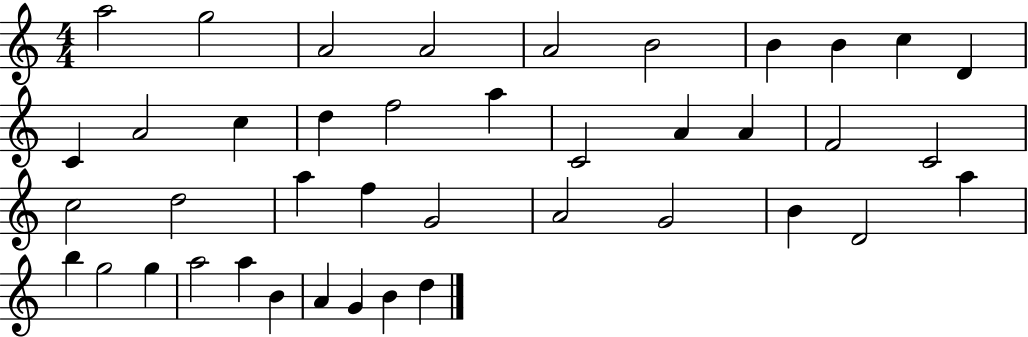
A5/h G5/h A4/h A4/h A4/h B4/h B4/q B4/q C5/q D4/q C4/q A4/h C5/q D5/q F5/h A5/q C4/h A4/q A4/q F4/h C4/h C5/h D5/h A5/q F5/q G4/h A4/h G4/h B4/q D4/h A5/q B5/q G5/h G5/q A5/h A5/q B4/q A4/q G4/q B4/q D5/q